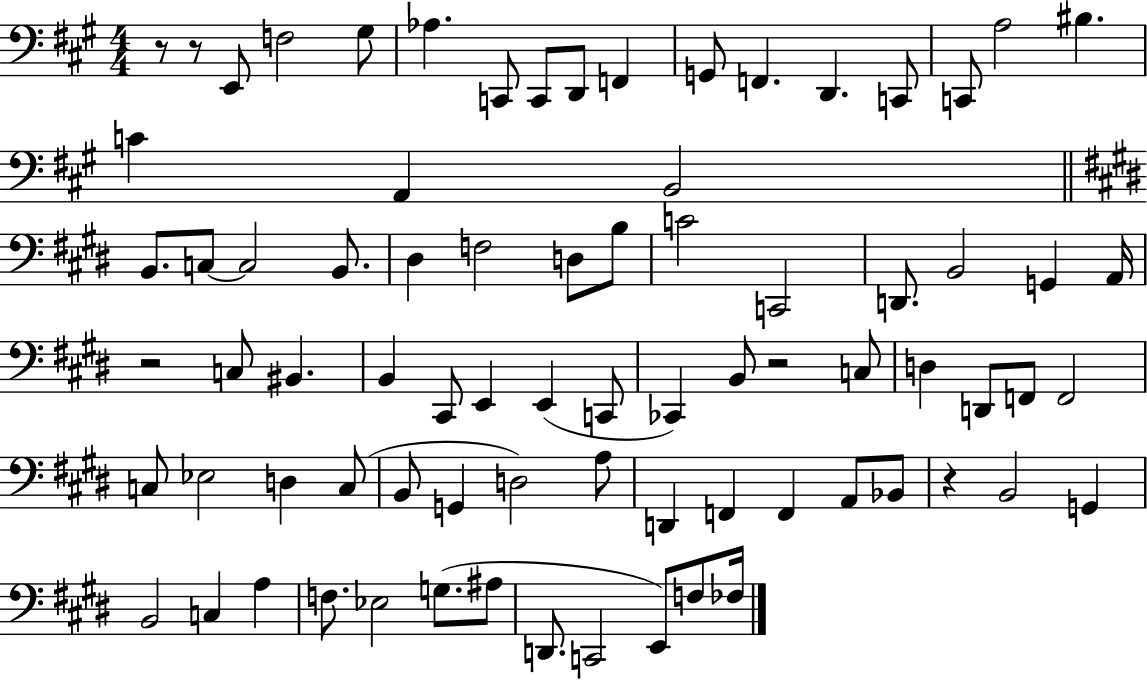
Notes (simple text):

R/e R/e E2/e F3/h G#3/e Ab3/q. C2/e C2/e D2/e F2/q G2/e F2/q. D2/q. C2/e C2/e A3/h B#3/q. C4/q A2/q B2/h B2/e. C3/e C3/h B2/e. D#3/q F3/h D3/e B3/e C4/h C2/h D2/e. B2/h G2/q A2/s R/h C3/e B#2/q. B2/q C#2/e E2/q E2/q C2/e Cb2/q B2/e R/h C3/e D3/q D2/e F2/e F2/h C3/e Eb3/h D3/q C3/e B2/e G2/q D3/h A3/e D2/q F2/q F2/q A2/e Bb2/e R/q B2/h G2/q B2/h C3/q A3/q F3/e. Eb3/h G3/e. A#3/e D2/e. C2/h E2/e F3/e Fb3/s